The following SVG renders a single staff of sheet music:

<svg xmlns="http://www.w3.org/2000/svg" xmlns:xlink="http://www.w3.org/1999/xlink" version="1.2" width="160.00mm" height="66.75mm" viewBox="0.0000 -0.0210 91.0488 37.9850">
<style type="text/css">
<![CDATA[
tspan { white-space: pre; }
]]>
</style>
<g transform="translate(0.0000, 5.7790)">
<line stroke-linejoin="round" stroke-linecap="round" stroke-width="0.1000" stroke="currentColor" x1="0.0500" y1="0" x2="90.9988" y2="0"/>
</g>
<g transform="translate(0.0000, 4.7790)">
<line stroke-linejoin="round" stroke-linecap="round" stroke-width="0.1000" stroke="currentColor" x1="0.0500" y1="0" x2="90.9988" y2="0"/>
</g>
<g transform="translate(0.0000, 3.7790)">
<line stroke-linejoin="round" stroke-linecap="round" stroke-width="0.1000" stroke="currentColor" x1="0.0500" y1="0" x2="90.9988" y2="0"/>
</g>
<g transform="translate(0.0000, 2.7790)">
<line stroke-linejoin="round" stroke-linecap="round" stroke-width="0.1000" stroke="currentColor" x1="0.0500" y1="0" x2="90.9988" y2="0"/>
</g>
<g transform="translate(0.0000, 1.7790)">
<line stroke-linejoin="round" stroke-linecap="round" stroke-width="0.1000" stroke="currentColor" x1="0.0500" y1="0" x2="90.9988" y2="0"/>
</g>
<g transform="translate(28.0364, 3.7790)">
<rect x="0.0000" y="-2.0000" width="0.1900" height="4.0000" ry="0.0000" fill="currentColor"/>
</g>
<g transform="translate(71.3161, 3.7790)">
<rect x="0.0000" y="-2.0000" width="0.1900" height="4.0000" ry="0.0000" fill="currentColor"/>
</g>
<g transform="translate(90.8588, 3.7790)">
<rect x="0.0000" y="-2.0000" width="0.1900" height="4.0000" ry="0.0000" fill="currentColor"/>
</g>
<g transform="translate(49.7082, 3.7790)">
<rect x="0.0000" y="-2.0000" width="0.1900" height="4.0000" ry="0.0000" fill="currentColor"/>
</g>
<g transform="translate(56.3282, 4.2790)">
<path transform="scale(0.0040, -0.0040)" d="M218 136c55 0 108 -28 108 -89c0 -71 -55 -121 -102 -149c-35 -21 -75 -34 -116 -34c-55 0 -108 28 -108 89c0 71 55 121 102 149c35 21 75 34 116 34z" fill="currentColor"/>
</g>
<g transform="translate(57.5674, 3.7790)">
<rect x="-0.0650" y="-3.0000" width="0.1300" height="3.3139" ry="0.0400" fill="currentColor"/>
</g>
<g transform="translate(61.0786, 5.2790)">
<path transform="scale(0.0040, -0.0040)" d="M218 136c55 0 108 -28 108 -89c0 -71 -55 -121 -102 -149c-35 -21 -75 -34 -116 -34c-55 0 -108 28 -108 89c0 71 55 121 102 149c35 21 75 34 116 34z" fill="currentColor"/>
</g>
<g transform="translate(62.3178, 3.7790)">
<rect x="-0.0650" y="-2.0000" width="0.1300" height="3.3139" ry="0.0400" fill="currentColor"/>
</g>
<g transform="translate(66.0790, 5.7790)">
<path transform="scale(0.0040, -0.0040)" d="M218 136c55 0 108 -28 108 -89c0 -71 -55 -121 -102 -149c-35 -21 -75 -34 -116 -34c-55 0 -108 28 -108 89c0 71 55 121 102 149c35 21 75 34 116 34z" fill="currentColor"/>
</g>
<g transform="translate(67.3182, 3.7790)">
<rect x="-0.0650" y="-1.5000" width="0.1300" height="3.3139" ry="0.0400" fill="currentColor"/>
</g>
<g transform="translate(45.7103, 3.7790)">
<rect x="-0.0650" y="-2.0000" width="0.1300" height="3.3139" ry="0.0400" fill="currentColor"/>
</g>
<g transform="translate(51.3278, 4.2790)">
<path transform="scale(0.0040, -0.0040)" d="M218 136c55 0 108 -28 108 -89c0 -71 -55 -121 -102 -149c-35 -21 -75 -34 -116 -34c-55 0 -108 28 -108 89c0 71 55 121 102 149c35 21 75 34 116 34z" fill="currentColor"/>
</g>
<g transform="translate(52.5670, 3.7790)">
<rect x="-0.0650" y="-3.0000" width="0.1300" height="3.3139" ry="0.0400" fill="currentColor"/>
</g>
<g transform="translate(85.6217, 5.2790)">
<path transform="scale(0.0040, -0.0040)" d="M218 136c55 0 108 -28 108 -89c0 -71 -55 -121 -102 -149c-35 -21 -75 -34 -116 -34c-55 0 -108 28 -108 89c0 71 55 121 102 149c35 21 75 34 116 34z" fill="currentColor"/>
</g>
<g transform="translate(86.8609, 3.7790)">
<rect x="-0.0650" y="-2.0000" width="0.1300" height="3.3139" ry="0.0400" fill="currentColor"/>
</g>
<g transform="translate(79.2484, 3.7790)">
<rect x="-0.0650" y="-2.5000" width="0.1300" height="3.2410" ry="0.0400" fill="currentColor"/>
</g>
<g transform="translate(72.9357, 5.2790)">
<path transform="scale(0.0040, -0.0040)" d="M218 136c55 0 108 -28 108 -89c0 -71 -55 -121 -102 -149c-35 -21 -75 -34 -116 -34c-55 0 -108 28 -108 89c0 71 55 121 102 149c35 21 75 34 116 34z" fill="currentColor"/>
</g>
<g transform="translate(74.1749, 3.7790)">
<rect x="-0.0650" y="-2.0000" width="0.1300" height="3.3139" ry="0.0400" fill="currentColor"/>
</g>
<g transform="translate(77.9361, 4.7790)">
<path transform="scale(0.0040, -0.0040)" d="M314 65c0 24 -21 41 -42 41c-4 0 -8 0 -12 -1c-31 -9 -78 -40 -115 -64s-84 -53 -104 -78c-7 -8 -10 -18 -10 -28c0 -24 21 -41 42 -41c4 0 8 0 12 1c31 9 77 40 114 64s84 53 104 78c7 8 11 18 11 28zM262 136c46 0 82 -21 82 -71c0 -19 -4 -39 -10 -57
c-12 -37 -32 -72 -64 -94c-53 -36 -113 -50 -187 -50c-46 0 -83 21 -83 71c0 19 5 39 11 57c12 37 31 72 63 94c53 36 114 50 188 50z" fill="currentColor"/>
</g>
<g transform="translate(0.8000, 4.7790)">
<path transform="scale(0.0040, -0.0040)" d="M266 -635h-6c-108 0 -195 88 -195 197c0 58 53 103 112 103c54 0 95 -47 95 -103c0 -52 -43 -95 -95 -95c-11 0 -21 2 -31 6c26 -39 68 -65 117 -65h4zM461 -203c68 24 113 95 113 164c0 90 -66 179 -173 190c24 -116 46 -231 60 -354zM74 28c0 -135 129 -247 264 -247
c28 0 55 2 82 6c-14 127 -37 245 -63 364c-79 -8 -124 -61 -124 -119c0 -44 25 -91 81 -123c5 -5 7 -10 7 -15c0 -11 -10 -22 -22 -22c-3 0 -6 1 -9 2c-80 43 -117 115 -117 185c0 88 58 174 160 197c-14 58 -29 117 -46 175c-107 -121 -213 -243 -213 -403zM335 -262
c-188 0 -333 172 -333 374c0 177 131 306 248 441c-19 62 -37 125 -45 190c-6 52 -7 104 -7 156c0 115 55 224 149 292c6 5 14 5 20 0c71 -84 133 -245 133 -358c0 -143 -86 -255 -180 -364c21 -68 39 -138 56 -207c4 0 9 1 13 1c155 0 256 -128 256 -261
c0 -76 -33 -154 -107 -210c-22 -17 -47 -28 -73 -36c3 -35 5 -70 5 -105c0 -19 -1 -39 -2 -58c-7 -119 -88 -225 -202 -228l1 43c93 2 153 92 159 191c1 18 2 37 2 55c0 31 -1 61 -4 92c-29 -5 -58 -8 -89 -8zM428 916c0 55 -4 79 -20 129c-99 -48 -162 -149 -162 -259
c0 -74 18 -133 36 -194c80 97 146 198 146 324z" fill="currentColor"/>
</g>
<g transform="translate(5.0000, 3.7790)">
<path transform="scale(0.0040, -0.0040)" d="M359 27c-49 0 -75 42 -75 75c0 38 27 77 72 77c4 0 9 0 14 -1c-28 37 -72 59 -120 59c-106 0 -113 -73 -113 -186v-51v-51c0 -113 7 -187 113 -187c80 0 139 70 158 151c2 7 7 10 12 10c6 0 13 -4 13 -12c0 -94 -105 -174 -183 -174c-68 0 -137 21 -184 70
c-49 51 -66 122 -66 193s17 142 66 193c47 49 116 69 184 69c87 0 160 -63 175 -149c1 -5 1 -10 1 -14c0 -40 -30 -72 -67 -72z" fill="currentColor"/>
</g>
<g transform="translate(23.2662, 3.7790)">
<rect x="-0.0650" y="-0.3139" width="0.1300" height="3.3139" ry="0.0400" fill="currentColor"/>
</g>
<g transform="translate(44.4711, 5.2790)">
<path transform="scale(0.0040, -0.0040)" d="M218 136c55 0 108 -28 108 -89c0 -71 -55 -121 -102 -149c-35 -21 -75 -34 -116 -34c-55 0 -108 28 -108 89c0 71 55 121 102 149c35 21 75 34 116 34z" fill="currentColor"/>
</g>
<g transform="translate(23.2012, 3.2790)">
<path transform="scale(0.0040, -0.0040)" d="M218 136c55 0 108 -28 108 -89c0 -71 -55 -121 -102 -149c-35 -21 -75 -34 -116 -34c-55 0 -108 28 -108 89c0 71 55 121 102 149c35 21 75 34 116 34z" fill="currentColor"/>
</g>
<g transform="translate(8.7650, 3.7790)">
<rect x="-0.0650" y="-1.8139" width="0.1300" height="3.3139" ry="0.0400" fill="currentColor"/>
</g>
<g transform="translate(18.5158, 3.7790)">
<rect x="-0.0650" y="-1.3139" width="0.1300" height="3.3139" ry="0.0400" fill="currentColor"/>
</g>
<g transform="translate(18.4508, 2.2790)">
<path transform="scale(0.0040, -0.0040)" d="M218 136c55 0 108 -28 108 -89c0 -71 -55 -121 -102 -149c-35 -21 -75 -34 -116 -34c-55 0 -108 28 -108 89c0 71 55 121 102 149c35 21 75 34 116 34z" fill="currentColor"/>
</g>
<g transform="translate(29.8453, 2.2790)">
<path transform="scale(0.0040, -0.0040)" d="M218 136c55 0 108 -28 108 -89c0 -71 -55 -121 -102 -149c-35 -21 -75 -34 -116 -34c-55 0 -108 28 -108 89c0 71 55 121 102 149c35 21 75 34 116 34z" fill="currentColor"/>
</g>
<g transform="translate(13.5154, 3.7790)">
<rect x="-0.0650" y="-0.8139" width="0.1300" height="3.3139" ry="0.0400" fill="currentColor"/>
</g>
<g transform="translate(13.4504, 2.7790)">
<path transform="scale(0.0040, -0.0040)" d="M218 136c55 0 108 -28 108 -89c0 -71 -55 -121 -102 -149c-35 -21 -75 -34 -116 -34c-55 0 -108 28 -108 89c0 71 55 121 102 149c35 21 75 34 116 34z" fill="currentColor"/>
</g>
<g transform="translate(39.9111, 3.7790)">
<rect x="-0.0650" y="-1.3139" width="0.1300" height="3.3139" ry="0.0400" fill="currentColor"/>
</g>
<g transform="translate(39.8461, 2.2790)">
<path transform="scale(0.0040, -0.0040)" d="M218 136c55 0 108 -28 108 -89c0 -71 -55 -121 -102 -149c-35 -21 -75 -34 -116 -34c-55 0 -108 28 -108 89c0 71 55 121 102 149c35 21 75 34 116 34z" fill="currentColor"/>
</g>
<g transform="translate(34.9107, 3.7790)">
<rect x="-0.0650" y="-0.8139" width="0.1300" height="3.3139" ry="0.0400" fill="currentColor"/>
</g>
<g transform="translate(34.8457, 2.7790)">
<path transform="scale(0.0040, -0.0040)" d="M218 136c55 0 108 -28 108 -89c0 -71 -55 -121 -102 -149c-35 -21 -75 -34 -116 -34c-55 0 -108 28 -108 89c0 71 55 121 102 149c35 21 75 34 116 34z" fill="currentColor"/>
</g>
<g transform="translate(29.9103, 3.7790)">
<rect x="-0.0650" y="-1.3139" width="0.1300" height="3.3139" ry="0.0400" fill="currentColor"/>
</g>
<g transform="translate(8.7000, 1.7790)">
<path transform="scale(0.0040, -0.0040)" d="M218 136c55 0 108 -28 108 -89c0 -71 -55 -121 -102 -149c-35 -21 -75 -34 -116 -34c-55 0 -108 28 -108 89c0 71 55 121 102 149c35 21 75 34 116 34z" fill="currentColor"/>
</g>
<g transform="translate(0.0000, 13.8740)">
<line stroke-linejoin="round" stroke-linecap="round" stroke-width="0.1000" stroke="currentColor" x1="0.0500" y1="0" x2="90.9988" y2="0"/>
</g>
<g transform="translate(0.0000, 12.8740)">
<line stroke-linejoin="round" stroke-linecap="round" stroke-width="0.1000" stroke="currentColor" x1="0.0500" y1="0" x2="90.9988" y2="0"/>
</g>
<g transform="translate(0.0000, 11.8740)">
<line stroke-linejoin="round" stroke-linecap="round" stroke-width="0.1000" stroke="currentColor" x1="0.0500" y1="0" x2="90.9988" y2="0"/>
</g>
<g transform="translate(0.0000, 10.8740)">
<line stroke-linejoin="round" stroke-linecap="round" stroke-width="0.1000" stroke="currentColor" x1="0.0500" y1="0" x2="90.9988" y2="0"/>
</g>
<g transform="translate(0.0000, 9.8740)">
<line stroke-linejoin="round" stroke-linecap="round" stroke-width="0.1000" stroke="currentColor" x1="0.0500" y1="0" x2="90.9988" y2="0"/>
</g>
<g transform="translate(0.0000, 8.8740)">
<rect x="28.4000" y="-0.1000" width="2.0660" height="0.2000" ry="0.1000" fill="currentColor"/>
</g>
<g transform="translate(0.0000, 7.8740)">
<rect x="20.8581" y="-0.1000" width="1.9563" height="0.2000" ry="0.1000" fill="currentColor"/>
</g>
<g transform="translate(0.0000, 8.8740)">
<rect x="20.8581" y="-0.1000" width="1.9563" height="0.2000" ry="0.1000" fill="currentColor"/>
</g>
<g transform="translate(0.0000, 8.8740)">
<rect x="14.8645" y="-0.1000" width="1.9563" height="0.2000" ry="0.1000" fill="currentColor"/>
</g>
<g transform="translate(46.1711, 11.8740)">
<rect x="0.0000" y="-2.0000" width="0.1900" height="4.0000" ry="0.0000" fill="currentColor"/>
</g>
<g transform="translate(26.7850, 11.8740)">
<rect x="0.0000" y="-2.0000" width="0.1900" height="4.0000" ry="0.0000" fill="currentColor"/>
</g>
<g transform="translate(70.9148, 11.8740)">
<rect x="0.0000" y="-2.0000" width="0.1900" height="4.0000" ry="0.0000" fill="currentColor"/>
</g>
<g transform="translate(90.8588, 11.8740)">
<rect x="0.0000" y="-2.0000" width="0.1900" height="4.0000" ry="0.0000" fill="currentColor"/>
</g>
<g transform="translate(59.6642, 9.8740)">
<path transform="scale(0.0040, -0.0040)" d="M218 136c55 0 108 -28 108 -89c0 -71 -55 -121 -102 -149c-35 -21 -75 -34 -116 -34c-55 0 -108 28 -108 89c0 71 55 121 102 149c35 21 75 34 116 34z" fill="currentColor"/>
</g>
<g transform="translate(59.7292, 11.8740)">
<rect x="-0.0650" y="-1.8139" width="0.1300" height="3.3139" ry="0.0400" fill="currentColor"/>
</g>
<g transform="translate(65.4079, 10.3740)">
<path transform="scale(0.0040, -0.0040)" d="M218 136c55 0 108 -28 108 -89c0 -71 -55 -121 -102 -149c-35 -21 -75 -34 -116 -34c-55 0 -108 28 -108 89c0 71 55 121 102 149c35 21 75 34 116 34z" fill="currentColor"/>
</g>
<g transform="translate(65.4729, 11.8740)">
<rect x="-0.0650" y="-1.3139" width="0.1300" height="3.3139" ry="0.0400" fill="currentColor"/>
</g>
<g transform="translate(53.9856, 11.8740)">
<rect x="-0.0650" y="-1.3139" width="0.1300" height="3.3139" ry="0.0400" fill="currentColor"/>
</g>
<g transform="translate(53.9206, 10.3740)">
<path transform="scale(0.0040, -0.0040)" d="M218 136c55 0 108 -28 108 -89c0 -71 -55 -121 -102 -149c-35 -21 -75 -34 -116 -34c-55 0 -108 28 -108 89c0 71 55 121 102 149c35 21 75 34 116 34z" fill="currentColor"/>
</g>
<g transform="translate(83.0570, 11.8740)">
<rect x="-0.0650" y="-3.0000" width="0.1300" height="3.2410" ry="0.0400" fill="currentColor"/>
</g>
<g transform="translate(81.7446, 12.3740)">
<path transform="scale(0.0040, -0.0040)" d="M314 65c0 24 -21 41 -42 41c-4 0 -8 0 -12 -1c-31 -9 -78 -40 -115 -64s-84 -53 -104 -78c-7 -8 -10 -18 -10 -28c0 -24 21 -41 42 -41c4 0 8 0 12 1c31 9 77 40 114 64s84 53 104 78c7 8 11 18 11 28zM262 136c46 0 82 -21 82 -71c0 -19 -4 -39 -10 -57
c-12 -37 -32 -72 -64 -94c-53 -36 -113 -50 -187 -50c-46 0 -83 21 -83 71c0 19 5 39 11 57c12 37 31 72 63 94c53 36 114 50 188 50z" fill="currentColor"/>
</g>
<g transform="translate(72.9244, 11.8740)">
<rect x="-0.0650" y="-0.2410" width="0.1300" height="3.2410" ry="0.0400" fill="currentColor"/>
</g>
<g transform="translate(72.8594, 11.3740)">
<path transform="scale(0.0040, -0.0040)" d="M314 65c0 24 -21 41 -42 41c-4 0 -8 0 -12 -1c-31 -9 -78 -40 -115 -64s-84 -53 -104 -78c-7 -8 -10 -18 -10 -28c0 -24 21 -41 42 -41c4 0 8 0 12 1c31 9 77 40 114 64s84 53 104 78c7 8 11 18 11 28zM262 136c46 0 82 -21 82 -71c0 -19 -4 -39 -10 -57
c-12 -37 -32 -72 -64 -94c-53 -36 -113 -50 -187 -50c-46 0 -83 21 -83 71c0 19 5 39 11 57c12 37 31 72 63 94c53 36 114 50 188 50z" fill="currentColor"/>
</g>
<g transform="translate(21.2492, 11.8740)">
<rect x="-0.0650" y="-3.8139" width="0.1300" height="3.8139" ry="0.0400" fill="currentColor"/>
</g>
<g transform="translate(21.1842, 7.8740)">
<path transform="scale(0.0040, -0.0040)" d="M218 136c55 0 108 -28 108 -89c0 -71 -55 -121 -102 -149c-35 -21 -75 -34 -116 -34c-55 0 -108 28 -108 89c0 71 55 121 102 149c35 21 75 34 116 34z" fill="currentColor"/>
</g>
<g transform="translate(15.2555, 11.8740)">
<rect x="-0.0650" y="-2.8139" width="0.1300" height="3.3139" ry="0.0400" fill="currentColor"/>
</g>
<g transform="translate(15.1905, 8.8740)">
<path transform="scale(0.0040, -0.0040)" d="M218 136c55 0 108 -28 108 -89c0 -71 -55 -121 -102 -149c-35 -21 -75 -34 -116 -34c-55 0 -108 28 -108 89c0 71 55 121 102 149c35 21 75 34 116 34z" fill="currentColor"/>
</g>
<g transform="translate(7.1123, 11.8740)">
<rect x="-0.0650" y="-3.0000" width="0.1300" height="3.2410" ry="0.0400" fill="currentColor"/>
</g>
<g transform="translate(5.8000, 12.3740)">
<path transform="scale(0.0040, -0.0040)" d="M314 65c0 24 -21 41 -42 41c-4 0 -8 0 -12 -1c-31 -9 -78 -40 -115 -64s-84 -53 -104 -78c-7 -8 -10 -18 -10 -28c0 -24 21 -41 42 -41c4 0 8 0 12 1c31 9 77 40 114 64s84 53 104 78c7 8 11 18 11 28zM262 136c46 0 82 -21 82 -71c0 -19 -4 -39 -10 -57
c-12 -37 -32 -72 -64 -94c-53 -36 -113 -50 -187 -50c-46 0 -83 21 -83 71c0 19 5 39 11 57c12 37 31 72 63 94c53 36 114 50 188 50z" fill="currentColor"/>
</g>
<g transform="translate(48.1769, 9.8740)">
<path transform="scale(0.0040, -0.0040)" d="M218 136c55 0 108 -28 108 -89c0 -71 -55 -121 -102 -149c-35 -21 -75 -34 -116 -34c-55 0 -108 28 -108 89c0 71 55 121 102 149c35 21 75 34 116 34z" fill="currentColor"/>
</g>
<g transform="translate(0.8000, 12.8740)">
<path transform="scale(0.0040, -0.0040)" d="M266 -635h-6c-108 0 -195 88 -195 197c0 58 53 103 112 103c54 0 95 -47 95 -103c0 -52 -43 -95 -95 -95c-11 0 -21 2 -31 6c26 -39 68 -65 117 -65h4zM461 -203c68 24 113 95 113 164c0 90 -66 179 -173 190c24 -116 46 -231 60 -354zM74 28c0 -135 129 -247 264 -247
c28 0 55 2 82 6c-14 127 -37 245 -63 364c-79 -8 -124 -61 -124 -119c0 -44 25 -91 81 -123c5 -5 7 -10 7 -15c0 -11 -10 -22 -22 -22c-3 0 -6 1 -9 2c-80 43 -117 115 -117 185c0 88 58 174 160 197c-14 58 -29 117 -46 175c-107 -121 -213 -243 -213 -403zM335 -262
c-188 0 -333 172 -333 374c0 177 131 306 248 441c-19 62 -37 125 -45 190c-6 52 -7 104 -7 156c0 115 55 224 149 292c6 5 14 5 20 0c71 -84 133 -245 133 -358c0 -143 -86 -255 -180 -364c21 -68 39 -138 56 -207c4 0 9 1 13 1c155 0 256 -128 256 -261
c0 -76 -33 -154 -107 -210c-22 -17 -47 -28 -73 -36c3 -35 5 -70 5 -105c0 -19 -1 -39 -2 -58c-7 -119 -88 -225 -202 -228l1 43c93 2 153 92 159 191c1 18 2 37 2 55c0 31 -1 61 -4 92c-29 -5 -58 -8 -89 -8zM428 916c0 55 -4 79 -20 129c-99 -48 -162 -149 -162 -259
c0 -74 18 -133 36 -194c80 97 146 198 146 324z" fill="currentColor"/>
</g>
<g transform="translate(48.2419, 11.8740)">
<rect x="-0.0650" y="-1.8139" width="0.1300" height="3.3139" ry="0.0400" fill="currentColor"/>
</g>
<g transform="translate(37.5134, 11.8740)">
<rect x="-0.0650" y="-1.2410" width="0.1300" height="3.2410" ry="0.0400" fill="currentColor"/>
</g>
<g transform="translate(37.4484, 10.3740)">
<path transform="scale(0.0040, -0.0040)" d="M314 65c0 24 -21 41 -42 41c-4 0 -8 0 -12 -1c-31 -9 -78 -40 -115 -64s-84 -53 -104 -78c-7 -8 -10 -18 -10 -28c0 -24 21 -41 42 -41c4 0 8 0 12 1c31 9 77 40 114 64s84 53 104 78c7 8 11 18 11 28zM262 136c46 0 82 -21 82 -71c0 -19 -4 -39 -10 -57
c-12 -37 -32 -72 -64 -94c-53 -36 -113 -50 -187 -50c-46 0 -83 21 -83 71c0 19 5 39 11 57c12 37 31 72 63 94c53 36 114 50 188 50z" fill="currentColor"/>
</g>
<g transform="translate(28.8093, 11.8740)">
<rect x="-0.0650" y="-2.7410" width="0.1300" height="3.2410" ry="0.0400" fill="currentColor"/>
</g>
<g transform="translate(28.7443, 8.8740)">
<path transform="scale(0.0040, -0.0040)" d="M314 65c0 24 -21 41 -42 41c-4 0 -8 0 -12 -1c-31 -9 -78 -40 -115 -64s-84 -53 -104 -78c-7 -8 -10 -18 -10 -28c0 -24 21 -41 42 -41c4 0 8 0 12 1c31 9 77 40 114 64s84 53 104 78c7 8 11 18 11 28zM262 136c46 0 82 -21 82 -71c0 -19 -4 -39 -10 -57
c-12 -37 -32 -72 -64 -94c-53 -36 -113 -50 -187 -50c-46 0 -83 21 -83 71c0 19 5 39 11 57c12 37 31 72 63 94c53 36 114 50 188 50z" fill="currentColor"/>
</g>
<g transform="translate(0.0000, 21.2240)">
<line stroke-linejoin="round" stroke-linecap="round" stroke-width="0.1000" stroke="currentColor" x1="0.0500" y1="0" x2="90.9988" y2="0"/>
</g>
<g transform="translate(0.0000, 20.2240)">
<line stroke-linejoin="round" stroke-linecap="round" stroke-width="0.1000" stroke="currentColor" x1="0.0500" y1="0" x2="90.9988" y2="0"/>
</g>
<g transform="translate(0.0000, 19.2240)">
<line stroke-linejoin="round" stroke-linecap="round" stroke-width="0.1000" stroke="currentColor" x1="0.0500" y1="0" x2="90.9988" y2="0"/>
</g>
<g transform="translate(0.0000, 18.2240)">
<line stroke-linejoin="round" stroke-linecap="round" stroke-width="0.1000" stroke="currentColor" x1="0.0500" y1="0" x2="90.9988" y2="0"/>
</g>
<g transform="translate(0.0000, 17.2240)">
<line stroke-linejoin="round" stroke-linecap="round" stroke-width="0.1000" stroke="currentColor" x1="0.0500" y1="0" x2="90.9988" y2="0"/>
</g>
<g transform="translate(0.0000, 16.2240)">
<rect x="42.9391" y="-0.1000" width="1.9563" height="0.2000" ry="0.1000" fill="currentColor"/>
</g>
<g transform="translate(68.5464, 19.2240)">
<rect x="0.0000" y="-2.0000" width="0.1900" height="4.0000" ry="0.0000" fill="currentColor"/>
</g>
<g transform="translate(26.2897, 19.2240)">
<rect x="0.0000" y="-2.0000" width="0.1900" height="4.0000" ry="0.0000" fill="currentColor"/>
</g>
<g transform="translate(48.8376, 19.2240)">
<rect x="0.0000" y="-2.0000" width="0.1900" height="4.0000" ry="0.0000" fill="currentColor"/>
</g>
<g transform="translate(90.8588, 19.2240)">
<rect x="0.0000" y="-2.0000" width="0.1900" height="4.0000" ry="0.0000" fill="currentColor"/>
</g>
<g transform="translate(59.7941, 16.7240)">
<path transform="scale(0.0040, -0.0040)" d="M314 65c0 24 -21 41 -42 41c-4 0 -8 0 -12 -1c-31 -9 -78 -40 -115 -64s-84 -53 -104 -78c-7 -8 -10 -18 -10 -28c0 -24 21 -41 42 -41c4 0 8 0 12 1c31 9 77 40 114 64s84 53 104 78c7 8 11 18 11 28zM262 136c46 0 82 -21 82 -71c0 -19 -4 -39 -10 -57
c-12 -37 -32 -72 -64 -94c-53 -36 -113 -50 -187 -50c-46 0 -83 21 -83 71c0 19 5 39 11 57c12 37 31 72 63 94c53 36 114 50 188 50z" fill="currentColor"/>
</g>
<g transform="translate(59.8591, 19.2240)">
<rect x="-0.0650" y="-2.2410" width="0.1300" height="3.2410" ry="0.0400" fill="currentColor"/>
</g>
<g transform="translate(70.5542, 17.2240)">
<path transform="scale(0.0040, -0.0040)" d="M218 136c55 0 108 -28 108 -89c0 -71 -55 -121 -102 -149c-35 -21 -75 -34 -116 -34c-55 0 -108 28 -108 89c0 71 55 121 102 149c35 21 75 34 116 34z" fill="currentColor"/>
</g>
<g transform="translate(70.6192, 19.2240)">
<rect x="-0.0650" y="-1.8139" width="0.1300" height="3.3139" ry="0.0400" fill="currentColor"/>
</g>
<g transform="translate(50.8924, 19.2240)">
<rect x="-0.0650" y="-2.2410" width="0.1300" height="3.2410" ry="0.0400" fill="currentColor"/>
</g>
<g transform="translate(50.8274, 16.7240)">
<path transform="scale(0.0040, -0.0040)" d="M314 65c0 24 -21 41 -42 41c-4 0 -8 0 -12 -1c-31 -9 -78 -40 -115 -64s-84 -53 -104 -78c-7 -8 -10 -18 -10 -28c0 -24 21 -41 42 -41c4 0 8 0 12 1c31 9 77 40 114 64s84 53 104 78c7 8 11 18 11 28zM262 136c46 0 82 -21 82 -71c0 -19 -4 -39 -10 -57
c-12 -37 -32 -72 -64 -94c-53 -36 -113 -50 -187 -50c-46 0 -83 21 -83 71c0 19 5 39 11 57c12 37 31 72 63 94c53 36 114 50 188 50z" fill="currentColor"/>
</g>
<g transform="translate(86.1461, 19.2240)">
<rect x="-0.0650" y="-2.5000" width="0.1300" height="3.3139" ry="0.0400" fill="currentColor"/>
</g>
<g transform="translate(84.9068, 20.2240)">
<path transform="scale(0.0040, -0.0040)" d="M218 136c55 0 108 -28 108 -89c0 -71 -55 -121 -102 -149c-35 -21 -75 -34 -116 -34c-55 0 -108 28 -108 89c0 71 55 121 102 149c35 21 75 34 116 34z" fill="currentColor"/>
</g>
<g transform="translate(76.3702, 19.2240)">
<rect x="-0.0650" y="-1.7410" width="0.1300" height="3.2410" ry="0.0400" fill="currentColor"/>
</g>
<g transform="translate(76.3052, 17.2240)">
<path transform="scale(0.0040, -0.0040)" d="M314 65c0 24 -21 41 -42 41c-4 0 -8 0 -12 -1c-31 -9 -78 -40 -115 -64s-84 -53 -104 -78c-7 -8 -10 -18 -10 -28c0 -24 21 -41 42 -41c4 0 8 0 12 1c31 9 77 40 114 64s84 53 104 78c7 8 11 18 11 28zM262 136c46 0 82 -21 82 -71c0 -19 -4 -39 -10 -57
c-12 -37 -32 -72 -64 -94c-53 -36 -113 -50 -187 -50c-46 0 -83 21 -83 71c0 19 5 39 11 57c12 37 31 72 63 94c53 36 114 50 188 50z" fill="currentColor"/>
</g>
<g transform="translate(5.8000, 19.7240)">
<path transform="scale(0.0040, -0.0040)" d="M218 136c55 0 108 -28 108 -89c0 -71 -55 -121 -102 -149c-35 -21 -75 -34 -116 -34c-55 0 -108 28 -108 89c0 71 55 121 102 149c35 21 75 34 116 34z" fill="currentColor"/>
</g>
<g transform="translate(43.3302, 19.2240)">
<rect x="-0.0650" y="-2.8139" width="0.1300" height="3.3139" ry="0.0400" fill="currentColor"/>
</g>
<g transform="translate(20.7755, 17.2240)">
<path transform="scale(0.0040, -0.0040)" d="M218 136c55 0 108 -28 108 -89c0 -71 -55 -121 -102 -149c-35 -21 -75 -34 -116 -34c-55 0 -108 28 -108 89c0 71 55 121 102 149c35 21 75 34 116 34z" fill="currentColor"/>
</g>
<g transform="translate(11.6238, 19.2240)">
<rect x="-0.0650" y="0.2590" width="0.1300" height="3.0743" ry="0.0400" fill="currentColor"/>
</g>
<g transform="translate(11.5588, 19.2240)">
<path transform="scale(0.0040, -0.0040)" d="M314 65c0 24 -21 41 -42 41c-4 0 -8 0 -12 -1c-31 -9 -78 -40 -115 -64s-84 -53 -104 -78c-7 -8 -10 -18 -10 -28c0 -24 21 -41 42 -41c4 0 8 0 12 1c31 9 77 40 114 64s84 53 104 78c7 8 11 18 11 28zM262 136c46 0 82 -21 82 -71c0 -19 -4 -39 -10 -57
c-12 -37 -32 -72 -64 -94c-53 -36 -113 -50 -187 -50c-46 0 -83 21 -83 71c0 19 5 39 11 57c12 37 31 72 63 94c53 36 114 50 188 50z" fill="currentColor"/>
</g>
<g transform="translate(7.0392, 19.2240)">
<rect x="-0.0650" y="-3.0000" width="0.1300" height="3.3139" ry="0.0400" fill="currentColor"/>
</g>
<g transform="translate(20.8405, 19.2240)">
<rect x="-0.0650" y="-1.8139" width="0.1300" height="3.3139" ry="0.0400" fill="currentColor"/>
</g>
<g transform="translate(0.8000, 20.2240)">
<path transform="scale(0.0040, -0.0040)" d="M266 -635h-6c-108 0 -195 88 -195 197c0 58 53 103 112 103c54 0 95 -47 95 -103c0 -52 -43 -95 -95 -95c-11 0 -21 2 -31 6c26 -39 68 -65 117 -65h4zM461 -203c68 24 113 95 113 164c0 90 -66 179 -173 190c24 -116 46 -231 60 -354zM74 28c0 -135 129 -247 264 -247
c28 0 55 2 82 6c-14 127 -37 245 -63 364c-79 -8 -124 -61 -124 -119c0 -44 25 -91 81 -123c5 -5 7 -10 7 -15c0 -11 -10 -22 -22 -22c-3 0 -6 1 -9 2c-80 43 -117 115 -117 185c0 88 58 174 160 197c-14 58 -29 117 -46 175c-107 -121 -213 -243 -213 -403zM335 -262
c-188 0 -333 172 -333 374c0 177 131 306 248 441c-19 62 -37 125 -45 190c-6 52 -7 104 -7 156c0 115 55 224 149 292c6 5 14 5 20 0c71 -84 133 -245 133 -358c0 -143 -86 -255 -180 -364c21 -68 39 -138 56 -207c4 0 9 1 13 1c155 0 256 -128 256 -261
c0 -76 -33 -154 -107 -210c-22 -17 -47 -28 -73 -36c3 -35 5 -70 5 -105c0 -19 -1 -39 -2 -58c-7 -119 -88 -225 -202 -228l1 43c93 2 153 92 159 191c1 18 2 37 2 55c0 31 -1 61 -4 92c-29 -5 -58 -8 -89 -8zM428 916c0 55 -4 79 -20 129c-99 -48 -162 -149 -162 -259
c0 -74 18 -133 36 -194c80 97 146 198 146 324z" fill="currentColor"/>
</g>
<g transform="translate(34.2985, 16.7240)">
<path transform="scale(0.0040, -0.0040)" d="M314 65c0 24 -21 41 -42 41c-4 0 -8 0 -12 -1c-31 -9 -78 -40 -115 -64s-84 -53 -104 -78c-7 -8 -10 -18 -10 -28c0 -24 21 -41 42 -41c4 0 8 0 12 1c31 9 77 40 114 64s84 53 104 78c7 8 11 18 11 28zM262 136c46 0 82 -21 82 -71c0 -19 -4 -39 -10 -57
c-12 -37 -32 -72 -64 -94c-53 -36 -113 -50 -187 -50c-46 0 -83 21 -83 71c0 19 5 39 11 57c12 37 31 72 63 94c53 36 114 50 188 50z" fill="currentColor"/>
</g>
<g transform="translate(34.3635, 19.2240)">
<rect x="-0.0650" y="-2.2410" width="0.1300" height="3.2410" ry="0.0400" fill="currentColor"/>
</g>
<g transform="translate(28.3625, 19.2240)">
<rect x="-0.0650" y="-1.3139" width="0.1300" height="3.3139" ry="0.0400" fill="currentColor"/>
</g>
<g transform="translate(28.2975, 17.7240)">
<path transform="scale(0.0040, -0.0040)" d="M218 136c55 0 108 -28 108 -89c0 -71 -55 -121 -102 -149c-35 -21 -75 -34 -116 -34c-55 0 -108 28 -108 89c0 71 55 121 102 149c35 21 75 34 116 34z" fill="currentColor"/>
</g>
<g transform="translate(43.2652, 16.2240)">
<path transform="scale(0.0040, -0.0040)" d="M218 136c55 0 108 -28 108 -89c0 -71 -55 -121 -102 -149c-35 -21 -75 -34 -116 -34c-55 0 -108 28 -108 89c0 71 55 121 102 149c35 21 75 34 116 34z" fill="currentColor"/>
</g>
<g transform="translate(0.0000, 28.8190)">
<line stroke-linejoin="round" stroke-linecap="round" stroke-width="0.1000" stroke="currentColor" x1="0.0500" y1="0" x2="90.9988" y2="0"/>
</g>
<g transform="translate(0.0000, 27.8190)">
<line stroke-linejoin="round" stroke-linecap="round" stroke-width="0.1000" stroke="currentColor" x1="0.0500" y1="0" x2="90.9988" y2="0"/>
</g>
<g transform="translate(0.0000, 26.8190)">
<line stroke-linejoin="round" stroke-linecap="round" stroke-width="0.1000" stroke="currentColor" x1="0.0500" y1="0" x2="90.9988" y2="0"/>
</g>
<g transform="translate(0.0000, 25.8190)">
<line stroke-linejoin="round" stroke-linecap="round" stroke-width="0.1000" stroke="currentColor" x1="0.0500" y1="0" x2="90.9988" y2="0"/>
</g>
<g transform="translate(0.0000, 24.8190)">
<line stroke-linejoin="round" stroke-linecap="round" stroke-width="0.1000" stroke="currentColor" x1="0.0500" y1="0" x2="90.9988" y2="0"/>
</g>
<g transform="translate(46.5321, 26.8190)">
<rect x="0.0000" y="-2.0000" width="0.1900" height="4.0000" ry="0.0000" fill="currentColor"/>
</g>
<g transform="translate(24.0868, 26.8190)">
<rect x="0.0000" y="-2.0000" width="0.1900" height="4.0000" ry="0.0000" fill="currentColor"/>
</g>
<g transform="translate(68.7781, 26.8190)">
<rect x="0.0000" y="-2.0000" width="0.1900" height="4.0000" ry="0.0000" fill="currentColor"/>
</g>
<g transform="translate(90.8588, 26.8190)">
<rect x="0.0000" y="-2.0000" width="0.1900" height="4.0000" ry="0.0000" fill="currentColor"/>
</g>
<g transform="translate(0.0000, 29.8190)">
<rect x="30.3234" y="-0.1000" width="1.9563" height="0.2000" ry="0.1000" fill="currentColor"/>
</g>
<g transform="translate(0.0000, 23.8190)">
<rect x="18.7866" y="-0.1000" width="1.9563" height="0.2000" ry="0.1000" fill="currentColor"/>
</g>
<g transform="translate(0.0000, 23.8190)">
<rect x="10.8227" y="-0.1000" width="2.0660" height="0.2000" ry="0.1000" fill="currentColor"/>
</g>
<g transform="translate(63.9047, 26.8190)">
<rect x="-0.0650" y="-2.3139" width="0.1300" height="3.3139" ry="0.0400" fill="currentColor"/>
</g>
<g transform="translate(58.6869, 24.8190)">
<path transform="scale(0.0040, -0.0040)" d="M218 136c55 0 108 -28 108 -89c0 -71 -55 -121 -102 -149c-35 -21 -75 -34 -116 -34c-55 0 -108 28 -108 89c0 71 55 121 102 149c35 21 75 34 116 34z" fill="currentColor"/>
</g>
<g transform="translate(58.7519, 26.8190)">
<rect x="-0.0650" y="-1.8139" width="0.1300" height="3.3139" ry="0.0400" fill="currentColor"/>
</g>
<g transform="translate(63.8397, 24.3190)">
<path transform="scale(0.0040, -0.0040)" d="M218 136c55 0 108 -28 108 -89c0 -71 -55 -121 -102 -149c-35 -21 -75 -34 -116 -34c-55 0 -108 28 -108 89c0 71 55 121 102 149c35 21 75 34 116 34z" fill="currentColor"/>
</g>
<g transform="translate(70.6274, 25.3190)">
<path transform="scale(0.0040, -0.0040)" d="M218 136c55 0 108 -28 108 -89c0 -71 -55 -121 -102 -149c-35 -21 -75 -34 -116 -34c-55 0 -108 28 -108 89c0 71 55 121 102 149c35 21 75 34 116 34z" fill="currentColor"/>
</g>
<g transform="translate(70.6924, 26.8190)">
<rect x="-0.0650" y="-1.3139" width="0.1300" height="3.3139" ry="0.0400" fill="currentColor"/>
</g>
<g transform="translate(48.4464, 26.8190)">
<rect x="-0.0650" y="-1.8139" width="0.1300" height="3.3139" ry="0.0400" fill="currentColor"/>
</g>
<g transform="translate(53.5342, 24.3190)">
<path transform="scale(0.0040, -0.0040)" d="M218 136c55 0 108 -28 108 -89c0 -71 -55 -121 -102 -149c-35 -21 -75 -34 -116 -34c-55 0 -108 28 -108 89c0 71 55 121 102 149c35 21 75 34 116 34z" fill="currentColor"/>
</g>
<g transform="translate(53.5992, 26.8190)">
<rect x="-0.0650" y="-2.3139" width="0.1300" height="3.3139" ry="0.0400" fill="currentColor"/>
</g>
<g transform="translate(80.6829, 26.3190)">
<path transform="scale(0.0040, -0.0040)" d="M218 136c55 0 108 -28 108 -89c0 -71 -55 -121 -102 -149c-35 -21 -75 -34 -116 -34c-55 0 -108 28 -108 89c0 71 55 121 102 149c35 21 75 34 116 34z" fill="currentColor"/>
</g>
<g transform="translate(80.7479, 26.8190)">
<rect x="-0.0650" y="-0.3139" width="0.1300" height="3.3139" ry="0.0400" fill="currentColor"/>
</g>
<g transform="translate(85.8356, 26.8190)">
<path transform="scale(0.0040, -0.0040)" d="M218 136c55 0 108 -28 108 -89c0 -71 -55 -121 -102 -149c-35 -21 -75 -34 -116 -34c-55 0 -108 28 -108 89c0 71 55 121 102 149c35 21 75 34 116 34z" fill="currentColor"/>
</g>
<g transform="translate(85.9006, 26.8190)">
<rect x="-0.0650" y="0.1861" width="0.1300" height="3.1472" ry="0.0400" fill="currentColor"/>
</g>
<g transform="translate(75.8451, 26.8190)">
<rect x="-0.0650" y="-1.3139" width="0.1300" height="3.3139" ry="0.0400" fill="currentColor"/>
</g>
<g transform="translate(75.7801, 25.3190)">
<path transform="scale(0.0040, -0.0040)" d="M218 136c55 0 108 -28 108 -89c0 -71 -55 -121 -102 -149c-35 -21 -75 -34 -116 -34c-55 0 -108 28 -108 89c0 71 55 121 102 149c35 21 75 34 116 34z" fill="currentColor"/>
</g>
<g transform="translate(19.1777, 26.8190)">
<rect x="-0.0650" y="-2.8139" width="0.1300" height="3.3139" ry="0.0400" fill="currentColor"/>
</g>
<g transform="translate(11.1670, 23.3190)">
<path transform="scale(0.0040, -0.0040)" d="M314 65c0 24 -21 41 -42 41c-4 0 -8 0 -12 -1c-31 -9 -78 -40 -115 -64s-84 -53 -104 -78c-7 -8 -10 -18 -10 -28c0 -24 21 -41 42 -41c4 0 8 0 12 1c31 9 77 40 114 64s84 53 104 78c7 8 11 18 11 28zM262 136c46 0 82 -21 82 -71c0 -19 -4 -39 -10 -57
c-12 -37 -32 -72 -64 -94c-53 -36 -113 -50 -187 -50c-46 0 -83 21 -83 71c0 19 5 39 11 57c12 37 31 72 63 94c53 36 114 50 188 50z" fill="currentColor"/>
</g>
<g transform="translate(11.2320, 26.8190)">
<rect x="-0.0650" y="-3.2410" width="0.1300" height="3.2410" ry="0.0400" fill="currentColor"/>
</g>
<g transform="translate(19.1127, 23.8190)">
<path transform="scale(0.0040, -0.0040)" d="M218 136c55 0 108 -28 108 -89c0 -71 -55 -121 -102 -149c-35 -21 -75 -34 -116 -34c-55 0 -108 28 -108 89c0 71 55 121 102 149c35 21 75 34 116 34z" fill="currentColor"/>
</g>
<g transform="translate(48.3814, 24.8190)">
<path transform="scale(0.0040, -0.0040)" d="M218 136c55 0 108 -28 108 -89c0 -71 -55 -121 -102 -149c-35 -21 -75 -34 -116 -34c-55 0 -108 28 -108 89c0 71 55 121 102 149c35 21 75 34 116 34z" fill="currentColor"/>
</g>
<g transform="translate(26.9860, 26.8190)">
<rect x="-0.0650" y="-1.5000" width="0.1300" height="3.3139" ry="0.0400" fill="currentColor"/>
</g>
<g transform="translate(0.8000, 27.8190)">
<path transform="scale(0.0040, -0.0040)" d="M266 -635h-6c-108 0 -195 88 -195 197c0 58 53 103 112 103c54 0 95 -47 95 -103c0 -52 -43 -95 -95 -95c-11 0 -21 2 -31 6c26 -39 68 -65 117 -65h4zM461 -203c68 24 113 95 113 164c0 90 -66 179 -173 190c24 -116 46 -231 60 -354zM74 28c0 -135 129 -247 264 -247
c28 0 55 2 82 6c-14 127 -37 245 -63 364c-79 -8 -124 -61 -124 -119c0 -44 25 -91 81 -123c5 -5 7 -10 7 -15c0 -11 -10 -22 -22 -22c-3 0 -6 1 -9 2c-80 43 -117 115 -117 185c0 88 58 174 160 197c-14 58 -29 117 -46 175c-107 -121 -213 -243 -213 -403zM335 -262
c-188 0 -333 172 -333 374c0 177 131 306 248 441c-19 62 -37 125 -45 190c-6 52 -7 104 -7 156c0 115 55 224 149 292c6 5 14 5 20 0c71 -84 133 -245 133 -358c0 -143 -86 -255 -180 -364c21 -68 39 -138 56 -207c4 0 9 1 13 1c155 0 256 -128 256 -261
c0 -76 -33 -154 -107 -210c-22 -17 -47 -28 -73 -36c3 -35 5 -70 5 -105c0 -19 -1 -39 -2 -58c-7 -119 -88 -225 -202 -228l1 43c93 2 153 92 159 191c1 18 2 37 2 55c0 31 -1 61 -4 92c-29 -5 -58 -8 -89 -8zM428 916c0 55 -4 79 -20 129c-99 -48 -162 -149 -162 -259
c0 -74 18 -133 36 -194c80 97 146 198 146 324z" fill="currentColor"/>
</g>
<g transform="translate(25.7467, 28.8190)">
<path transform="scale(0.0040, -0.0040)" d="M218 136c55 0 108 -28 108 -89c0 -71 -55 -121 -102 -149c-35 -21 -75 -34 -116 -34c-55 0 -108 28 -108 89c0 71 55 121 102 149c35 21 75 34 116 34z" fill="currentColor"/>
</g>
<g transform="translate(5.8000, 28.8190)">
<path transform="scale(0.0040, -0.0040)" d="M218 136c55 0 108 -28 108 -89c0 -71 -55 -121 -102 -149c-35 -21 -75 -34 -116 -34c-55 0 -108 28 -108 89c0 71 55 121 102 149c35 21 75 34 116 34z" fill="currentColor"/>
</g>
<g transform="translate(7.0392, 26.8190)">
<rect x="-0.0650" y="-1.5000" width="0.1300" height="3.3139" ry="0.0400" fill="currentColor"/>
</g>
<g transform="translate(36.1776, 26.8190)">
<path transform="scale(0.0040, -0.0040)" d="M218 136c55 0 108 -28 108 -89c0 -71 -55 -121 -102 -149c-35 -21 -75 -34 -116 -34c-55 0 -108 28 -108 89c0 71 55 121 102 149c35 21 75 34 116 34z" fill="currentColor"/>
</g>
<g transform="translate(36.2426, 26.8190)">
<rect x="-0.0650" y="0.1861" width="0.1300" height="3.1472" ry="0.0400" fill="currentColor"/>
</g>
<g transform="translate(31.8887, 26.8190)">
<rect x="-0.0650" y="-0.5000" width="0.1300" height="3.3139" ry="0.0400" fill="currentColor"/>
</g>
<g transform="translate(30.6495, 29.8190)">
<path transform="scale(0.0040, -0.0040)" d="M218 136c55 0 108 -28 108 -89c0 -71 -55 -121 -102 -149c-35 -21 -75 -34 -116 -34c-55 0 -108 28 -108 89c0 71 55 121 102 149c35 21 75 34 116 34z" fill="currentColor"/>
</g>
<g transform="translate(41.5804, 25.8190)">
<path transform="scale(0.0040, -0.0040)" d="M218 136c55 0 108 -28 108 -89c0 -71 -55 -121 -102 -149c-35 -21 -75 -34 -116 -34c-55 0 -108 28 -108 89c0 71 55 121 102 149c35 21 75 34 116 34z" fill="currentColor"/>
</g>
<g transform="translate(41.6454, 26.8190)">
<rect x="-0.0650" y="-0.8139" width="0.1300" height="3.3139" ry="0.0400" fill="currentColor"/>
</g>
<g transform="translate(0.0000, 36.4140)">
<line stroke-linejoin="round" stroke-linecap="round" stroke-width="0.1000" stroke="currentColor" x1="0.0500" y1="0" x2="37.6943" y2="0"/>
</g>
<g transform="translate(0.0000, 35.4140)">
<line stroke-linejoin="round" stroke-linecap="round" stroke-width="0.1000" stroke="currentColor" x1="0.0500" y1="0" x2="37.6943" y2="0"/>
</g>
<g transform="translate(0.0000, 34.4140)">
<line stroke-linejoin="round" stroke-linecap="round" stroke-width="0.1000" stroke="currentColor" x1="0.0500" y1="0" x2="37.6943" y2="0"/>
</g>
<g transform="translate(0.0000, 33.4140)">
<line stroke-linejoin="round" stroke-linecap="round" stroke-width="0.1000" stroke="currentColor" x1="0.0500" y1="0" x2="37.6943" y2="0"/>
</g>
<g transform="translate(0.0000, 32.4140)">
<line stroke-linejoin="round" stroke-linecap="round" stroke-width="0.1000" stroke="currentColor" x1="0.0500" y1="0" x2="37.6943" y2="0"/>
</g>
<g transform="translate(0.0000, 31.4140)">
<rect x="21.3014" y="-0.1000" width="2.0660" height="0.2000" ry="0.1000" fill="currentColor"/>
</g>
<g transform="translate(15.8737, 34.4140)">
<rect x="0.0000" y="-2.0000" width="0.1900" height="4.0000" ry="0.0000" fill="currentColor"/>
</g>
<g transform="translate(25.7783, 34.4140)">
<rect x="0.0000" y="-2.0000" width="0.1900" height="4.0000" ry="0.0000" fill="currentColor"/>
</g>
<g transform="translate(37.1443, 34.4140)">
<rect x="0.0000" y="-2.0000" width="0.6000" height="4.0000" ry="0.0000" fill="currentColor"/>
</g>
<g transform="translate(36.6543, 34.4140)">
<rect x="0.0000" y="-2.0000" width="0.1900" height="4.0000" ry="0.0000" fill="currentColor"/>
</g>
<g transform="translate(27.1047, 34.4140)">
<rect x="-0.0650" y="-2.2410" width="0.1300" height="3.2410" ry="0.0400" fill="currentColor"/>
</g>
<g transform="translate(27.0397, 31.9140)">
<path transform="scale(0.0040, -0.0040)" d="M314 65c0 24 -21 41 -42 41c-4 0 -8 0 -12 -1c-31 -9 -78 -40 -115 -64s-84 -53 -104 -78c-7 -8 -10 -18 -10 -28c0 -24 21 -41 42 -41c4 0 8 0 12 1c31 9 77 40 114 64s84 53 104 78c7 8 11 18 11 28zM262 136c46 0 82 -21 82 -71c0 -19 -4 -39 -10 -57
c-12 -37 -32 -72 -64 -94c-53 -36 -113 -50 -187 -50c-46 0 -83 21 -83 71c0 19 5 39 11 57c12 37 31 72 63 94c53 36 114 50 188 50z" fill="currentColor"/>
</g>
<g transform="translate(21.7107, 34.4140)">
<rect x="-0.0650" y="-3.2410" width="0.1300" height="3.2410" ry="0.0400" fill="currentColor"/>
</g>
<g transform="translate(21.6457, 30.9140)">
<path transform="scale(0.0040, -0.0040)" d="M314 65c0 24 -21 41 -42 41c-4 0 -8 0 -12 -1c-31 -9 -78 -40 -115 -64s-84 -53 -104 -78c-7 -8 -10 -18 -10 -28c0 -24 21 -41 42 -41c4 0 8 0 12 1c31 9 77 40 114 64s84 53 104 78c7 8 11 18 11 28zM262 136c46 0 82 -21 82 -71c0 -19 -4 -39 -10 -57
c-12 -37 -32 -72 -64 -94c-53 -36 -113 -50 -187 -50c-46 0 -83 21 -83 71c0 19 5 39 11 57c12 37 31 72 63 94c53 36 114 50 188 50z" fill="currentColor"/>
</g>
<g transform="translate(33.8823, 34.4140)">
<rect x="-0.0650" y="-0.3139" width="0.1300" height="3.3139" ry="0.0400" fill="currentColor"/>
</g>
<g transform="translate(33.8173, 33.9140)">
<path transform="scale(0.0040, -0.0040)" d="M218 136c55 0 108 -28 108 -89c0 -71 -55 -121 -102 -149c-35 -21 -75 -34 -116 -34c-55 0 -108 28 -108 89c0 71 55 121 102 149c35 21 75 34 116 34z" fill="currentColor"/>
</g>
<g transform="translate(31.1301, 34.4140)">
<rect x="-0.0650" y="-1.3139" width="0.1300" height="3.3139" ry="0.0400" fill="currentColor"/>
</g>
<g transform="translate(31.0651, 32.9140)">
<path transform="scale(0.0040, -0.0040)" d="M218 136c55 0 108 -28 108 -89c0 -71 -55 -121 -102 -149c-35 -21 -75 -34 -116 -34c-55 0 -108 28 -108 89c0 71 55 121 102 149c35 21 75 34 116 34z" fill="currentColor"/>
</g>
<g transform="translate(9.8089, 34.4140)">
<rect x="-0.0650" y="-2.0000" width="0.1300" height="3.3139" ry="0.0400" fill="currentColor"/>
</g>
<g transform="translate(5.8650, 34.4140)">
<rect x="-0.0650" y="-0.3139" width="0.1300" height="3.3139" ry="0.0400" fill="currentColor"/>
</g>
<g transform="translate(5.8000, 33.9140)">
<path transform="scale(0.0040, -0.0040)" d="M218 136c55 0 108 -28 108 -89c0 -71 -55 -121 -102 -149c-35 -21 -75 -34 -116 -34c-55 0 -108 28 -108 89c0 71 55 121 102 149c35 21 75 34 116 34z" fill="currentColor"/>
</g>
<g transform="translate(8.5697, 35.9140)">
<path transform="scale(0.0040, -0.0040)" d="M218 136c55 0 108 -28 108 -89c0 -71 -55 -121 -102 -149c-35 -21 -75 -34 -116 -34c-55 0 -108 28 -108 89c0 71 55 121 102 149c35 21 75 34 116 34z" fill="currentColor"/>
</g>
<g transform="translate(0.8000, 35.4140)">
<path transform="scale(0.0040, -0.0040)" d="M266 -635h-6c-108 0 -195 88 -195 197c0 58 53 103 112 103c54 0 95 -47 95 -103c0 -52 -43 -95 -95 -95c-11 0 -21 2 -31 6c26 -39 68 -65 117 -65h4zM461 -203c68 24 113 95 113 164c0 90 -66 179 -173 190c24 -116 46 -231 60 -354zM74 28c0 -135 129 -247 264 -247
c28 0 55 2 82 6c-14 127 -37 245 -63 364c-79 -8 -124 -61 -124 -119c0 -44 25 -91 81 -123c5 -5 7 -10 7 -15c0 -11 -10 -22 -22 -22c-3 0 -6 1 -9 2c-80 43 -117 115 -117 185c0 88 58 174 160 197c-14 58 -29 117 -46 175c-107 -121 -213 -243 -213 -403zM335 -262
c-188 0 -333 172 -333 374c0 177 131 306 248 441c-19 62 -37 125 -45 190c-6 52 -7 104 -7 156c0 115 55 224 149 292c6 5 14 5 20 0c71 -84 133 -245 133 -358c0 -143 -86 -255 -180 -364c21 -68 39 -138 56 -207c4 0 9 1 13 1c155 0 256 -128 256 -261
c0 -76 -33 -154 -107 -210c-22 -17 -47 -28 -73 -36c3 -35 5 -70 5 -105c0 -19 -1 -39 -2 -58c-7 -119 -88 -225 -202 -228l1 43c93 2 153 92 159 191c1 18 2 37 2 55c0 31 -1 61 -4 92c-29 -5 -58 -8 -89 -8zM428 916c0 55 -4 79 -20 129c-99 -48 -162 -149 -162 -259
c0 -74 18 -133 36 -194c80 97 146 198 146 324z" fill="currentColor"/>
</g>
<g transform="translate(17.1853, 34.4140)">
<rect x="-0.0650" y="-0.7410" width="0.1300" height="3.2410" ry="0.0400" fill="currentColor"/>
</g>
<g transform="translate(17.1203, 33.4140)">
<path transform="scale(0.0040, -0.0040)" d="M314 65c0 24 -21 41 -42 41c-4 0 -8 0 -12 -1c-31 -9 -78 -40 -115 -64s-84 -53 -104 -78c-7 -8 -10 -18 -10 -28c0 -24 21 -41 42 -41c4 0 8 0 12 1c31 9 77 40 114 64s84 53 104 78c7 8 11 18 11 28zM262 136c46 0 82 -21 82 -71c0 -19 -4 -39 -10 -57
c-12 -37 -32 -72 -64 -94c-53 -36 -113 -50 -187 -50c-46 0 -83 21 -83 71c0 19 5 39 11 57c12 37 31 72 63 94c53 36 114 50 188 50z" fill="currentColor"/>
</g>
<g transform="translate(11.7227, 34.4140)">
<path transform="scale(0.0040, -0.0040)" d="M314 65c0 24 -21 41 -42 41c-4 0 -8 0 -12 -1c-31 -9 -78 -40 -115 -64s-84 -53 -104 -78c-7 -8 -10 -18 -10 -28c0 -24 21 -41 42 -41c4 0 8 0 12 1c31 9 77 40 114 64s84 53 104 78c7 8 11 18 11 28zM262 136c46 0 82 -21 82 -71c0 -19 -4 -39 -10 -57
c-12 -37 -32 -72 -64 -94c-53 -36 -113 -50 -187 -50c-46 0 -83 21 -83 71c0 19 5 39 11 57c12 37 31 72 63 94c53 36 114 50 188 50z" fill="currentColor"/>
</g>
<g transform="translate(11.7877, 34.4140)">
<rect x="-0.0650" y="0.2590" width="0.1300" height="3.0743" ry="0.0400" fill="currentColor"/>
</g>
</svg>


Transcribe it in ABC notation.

X:1
T:
M:C
L:1/8
K:C
f2 d2 e2 c2 | e2 d2 e2 F2 | A2 A2 F2 E2 | F2 G4 F2 |
A4 a2 c'2 | a4 e4 | f2 e2 f2 e2 | c4 A4 |
A2 B4 f2 | e2 g4 a2 | g4 g4 | f2 f4 G2 |
E2 b4 a2 | E2 C2 B2 d2 | f2 g2 f2 g2 | e2 e2 c2 B2 |
c2 F2 B4 | d4 b4 | g4 e2 c2 |]